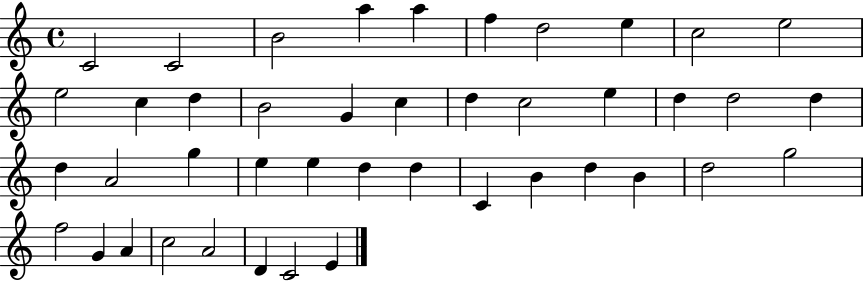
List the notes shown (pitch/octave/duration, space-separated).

C4/h C4/h B4/h A5/q A5/q F5/q D5/h E5/q C5/h E5/h E5/h C5/q D5/q B4/h G4/q C5/q D5/q C5/h E5/q D5/q D5/h D5/q D5/q A4/h G5/q E5/q E5/q D5/q D5/q C4/q B4/q D5/q B4/q D5/h G5/h F5/h G4/q A4/q C5/h A4/h D4/q C4/h E4/q